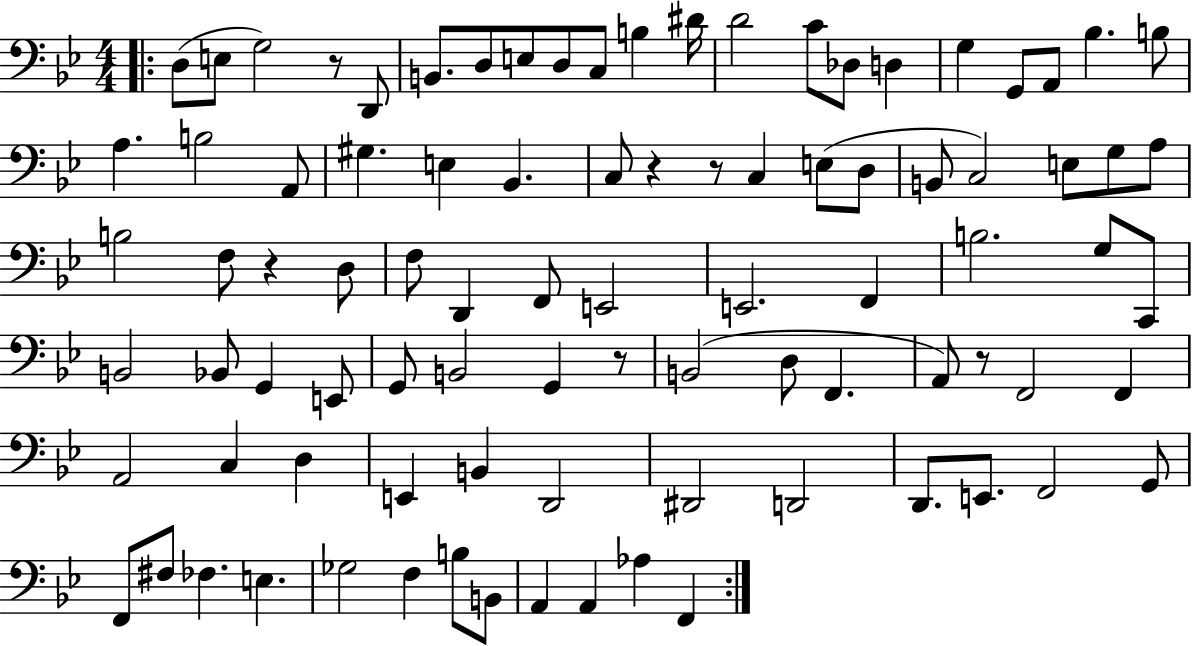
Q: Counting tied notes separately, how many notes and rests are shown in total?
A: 90